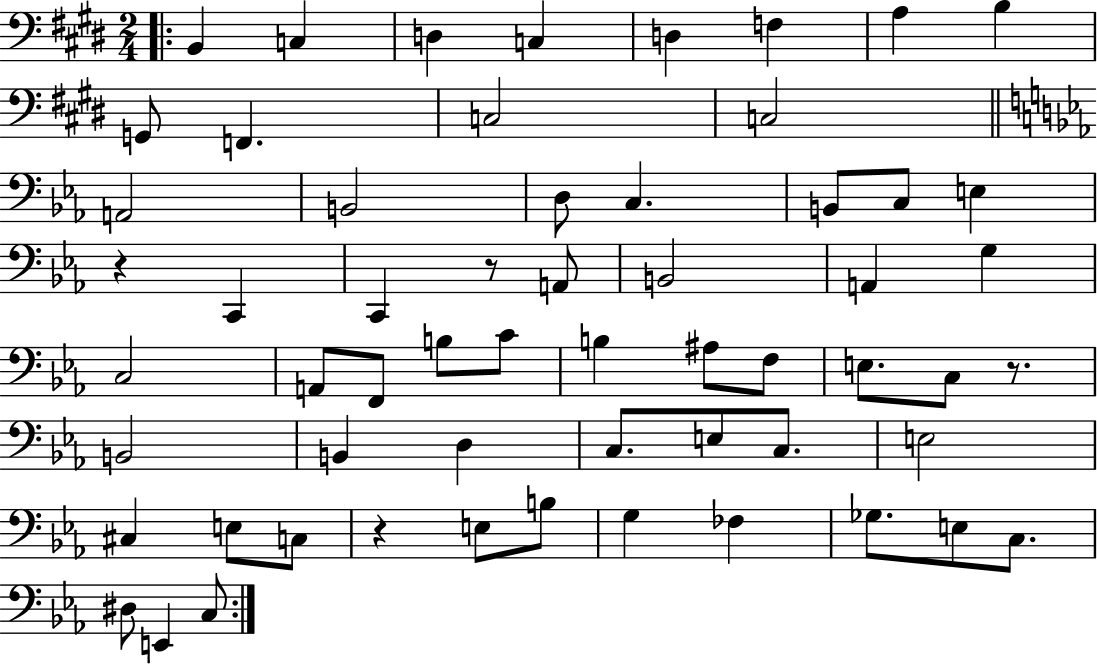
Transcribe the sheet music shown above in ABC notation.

X:1
T:
M:2/4
L:1/8
K:E clef=bass
|: B,,2 =C,2 | =D,2 =C,2 | =D,2 =F,2 | A,2 B,2 |
=G,, =F,,3 | =C,4 | =C,4 ||
K:Eb clef=bass
=A,,4 | =B,,4 | D, C,3 | =B,, C, =E,2 |
z2 C,,2 | C,,2 z =A,, | =B,,4 | =A,,2 G,2 |
C,4 | =A,, F,, =B, C | =B,2 ^A, F, | =E,3/2 C, z3/2 |
=B,,4 | =B,,2 D,2 | C,3/2 =E, C,3/2 | =E,4 |
^C,2 =E, =C, | z2 =E, =B, | G,2 _F,2 | _G,3/2 =E, C,3/2 |
^D, =E,,2 C, :|